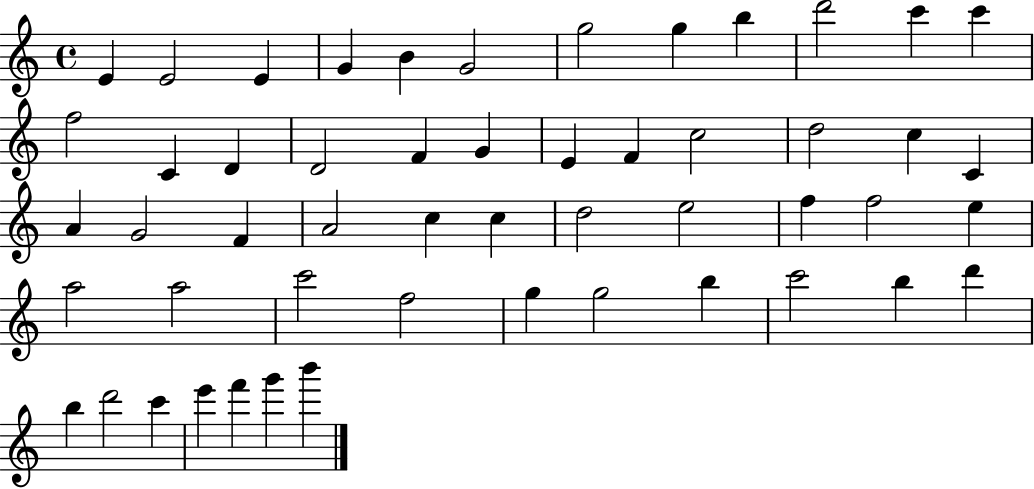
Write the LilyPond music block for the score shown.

{
  \clef treble
  \time 4/4
  \defaultTimeSignature
  \key c \major
  e'4 e'2 e'4 | g'4 b'4 g'2 | g''2 g''4 b''4 | d'''2 c'''4 c'''4 | \break f''2 c'4 d'4 | d'2 f'4 g'4 | e'4 f'4 c''2 | d''2 c''4 c'4 | \break a'4 g'2 f'4 | a'2 c''4 c''4 | d''2 e''2 | f''4 f''2 e''4 | \break a''2 a''2 | c'''2 f''2 | g''4 g''2 b''4 | c'''2 b''4 d'''4 | \break b''4 d'''2 c'''4 | e'''4 f'''4 g'''4 b'''4 | \bar "|."
}